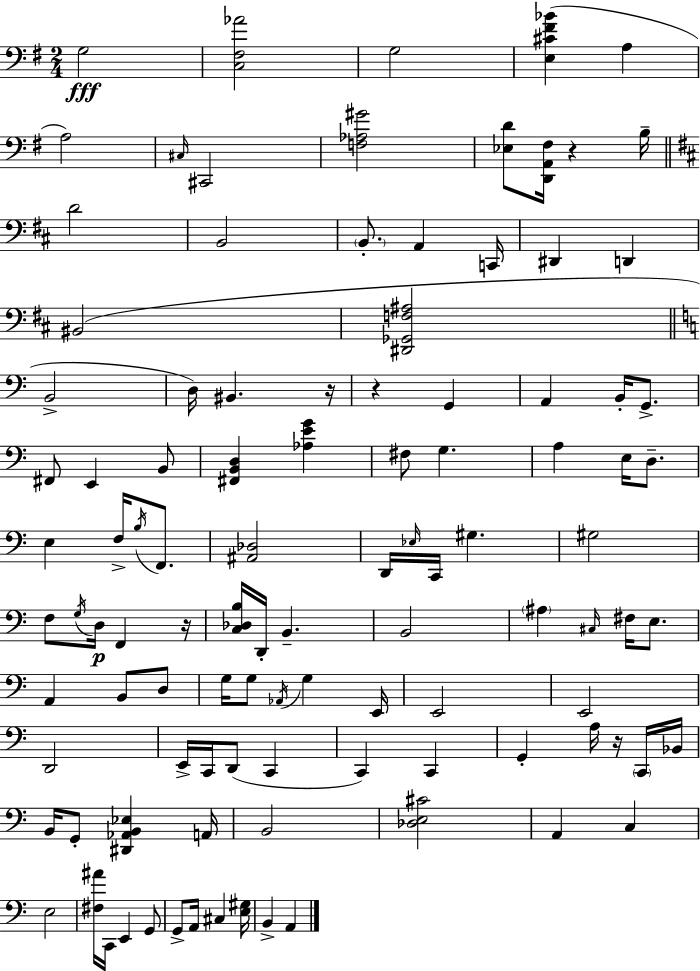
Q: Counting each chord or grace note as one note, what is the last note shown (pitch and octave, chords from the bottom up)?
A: A2